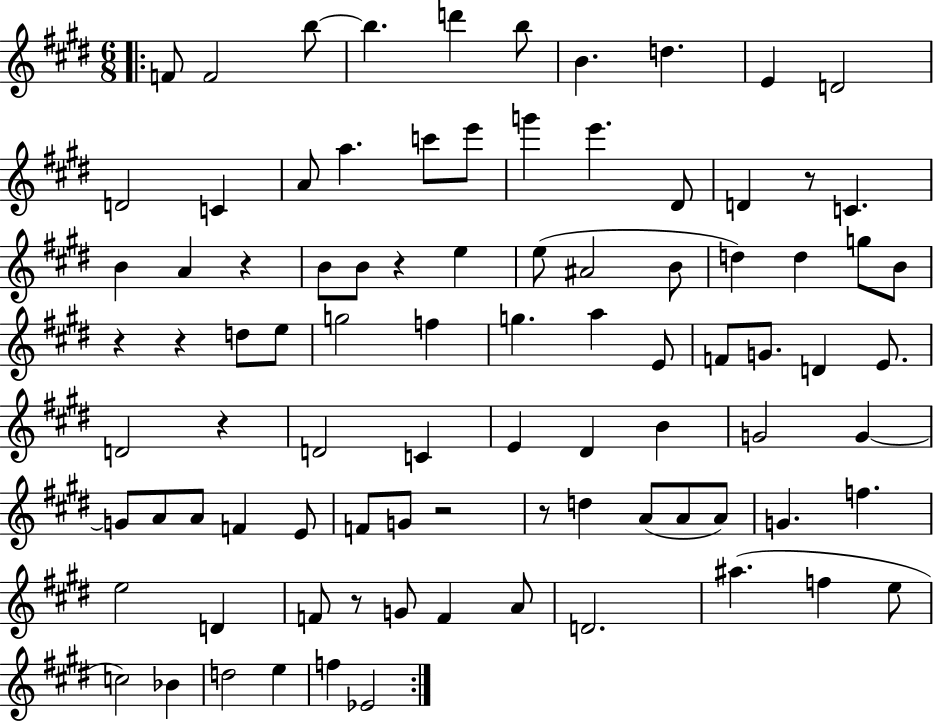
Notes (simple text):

F4/e F4/h B5/e B5/q. D6/q B5/e B4/q. D5/q. E4/q D4/h D4/h C4/q A4/e A5/q. C6/e E6/e G6/q E6/q. D#4/e D4/q R/e C4/q. B4/q A4/q R/q B4/e B4/e R/q E5/q E5/e A#4/h B4/e D5/q D5/q G5/e B4/e R/q R/q D5/e E5/e G5/h F5/q G5/q. A5/q E4/e F4/e G4/e. D4/q E4/e. D4/h R/q D4/h C4/q E4/q D#4/q B4/q G4/h G4/q G4/e A4/e A4/e F4/q E4/e F4/e G4/e R/h R/e D5/q A4/e A4/e A4/e G4/q. F5/q. E5/h D4/q F4/e R/e G4/e F4/q A4/e D4/h. A#5/q. F5/q E5/e C5/h Bb4/q D5/h E5/q F5/q Eb4/h